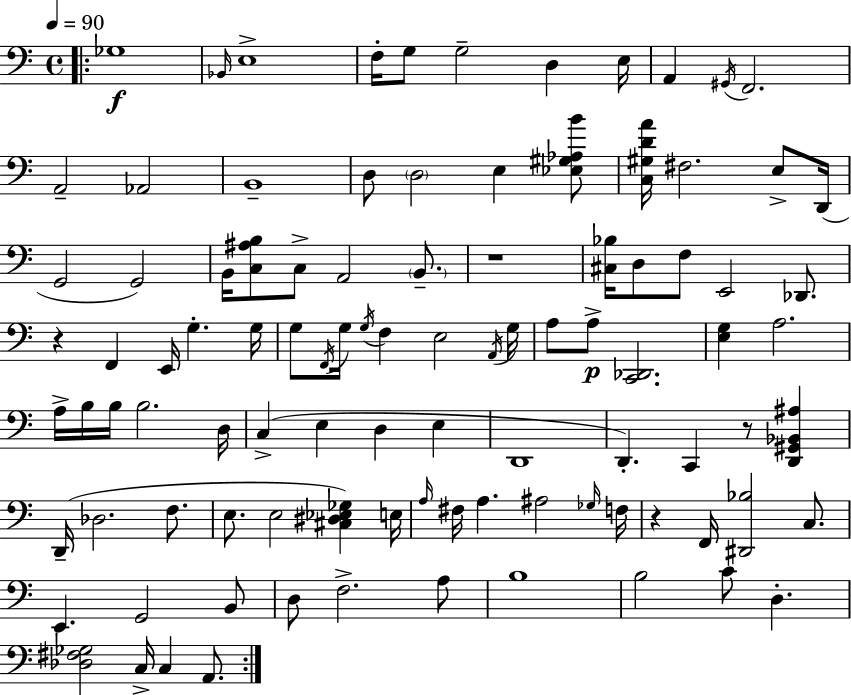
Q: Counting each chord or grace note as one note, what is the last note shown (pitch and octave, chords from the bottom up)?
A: A2